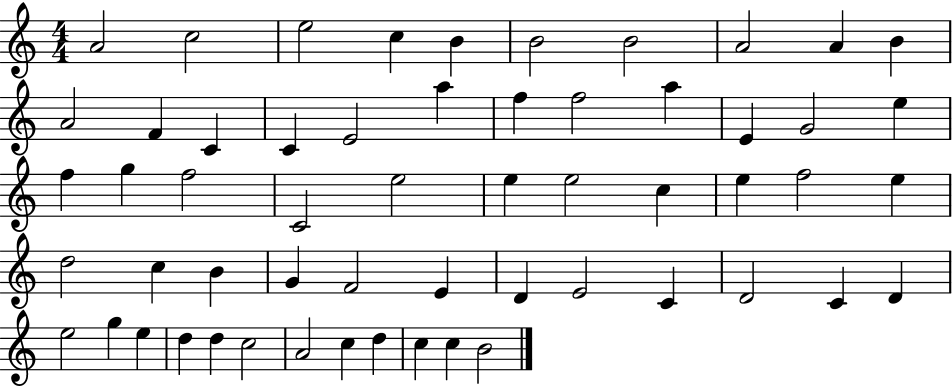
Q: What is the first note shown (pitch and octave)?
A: A4